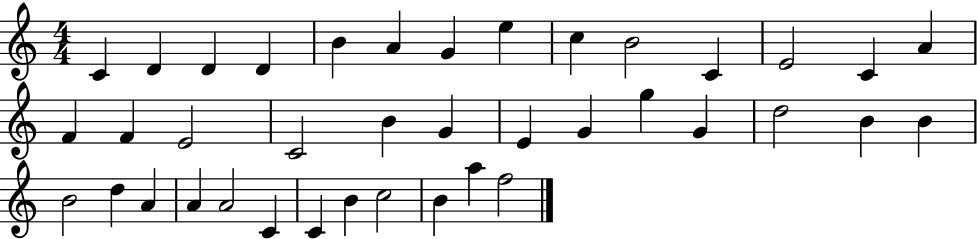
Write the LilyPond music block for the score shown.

{
  \clef treble
  \numericTimeSignature
  \time 4/4
  \key c \major
  c'4 d'4 d'4 d'4 | b'4 a'4 g'4 e''4 | c''4 b'2 c'4 | e'2 c'4 a'4 | \break f'4 f'4 e'2 | c'2 b'4 g'4 | e'4 g'4 g''4 g'4 | d''2 b'4 b'4 | \break b'2 d''4 a'4 | a'4 a'2 c'4 | c'4 b'4 c''2 | b'4 a''4 f''2 | \break \bar "|."
}